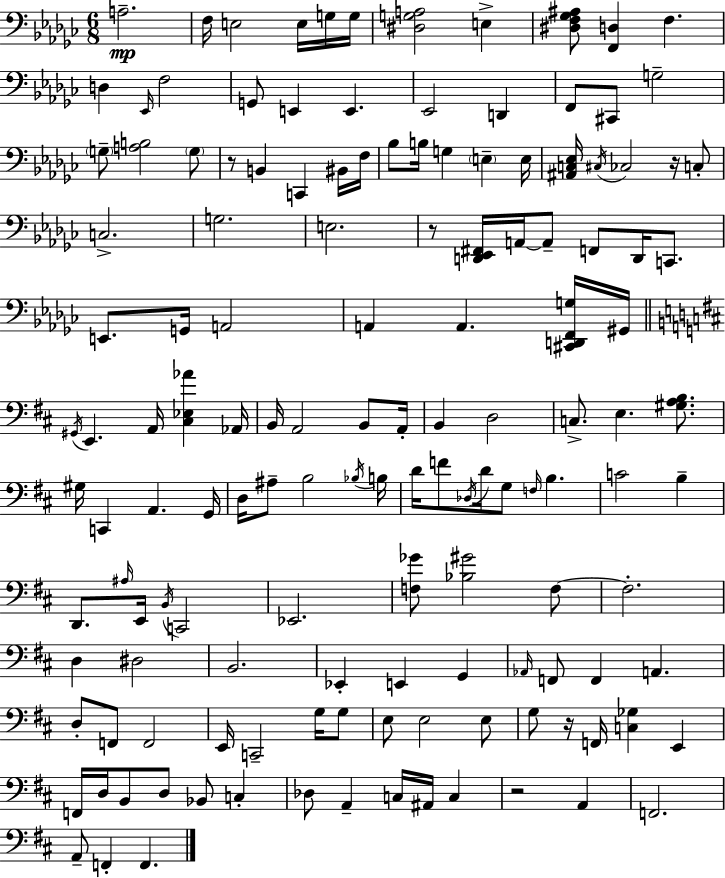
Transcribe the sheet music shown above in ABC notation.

X:1
T:
M:6/8
L:1/8
K:Ebm clef=bass
!mp!!tenuto!=A,6 | F,/2 =E,4 =E,/2 =G,/2 =G,/2 | [^D,=G,=A,]4 !accent!=E,2 | [^D,F,G,^A,] [F,,=D,]2 F,3 |
=D,2 {E,,/2} F,4 | =G,, =E,,2 =E,,3 | E,,4 =D,,2 | F,, ^C,, !tenuto!=G,4 |
!tenuto!=G, [=A,=B,]4 =G, | z =B,,2 =C,,2 ^B,,/2 F,/2 | B, =B,/2 =G,2 !tenuto!=E,2 =E,/2 | [^A,,=C,E,]/2 {/^C,/2} _C,4 z/2 .=C, |
!accent!=C,6 | =G,6 | =E,6 | z [=D,,E,,^F,,]/2 =A,,/2- !tenuto!=A,, =F,, =D,,/2 =C,,3/2 |
=E,,3/2 =G,,/2 =A,,4 | =A,,2 =A,,3 [^C,,=D,,F,,=G,]/2 ^G,,/2 ||
K:D clef=bass
{/^G,,/2} E,,3 A,,/2 [C,_E,_A]2 _A,,/2 | B,,/2 A,,4 B,, .A,,/2 | B,,2 D,4 | !accent!=C,3/2 E,3 [^G,A,B,]3/2 |
^G,/2 =C,,2 A,,3 =G,,/2 | D,/2 !tenuto!^A, B,4 {/_B,/2} =B,/2 | D/2 =F {/_D,/2} =D/2 G, {=F,/2} B,3 | =C4 !tenuto!B,2 |
D,,3/2 {^A,/2} E,,/2 {/B,,/2} =C,,4 | _E,,6 | [=F,_G] [_B,^G]4 =F,- | .=F,6 |
D,2 ^D,4 | B,,6 | ._E,,2 =E,,2 G,,2 | {_A,,/2} =F,, =F,,2 =A,,3 |
.D, =F,, =F,,4 | E,,/2 !tenuto!=C,,4 G,/2 G, | E, E,4 E, | G, z/2 =F,,/2 [=C,_G,]2 E,,2 |
=F,,/2 D,/2 B,, D, _B,, .=C,2 | _D, !tenuto!A,,2 =C,/2 ^A,,/2 =C,2 | z4 A,,2 | =F,,6 |
!tenuto!A,, .=F,,2 =F,,3 |]